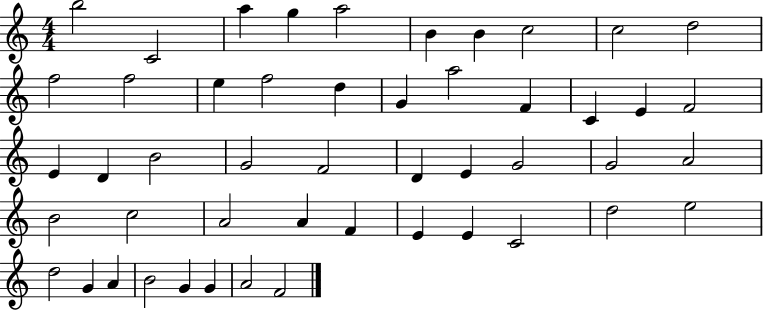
{
  \clef treble
  \numericTimeSignature
  \time 4/4
  \key c \major
  b''2 c'2 | a''4 g''4 a''2 | b'4 b'4 c''2 | c''2 d''2 | \break f''2 f''2 | e''4 f''2 d''4 | g'4 a''2 f'4 | c'4 e'4 f'2 | \break e'4 d'4 b'2 | g'2 f'2 | d'4 e'4 g'2 | g'2 a'2 | \break b'2 c''2 | a'2 a'4 f'4 | e'4 e'4 c'2 | d''2 e''2 | \break d''2 g'4 a'4 | b'2 g'4 g'4 | a'2 f'2 | \bar "|."
}